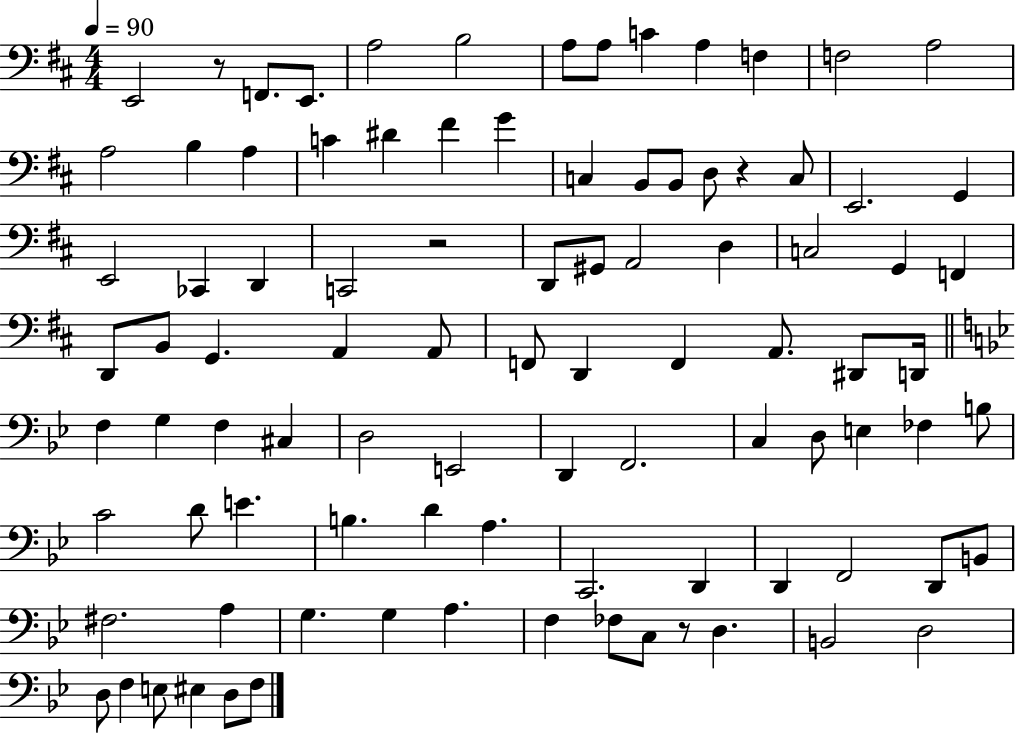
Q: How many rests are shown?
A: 4